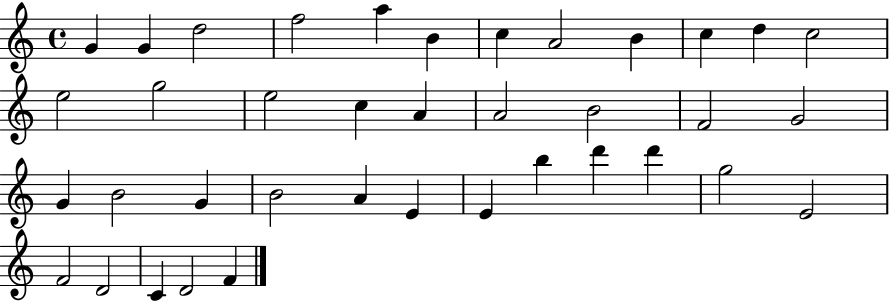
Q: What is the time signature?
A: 4/4